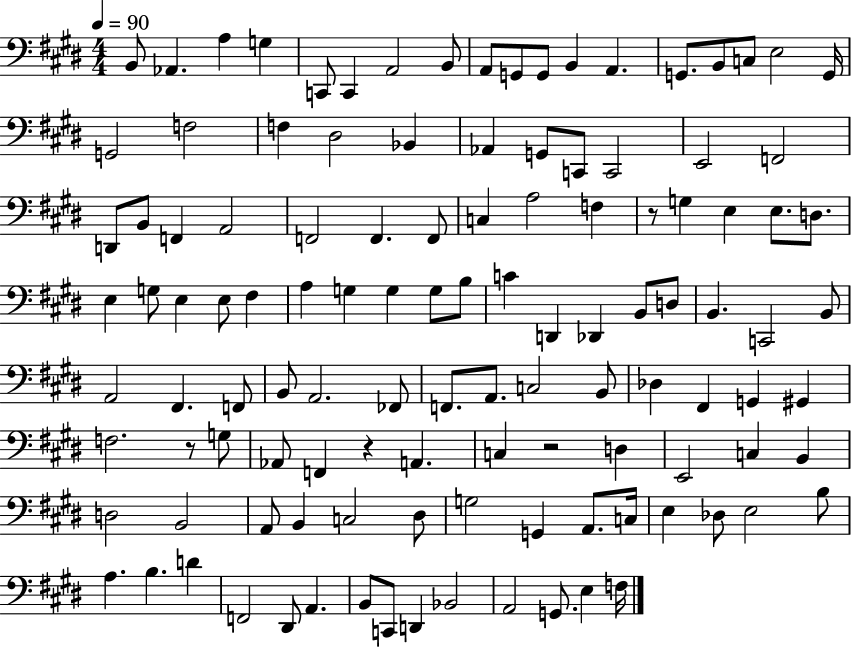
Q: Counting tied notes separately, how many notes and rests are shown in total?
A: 117